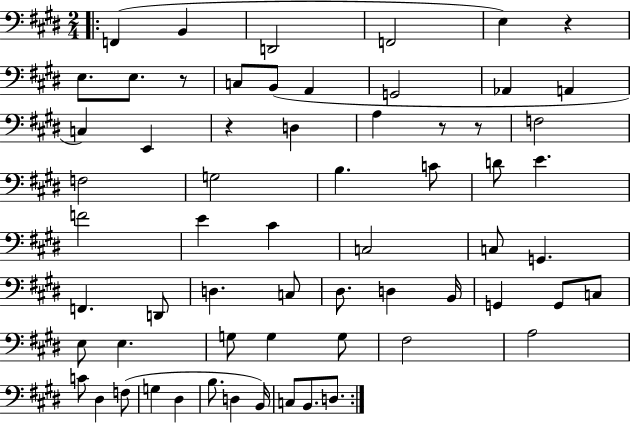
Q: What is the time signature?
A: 2/4